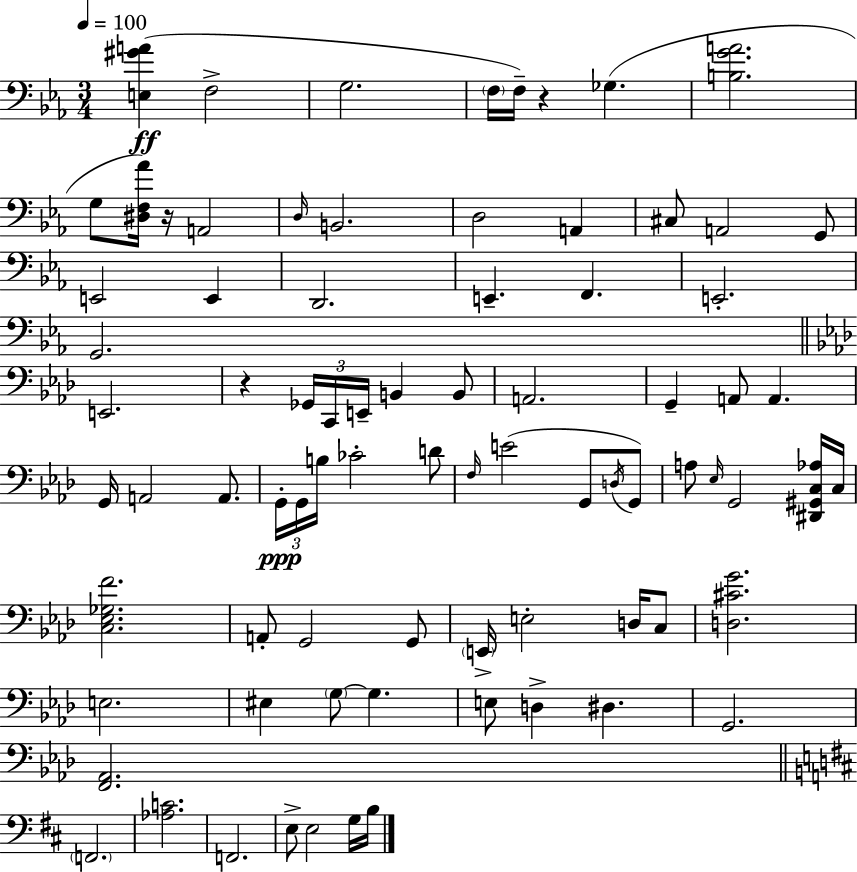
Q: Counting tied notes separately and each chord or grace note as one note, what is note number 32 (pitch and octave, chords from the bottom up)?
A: G2